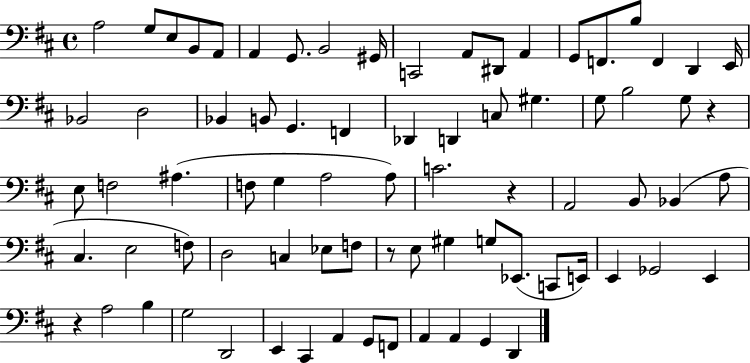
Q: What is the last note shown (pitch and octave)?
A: D2